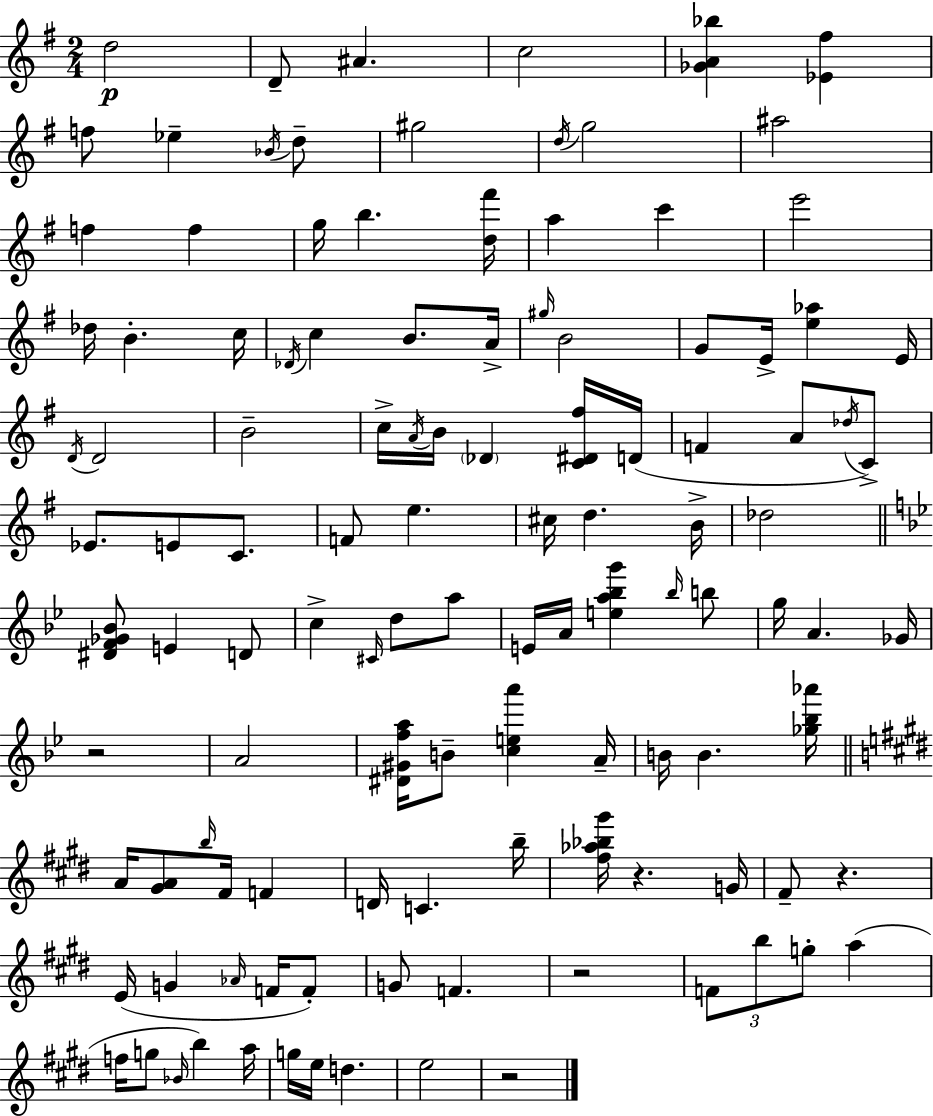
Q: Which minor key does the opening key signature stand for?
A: E minor